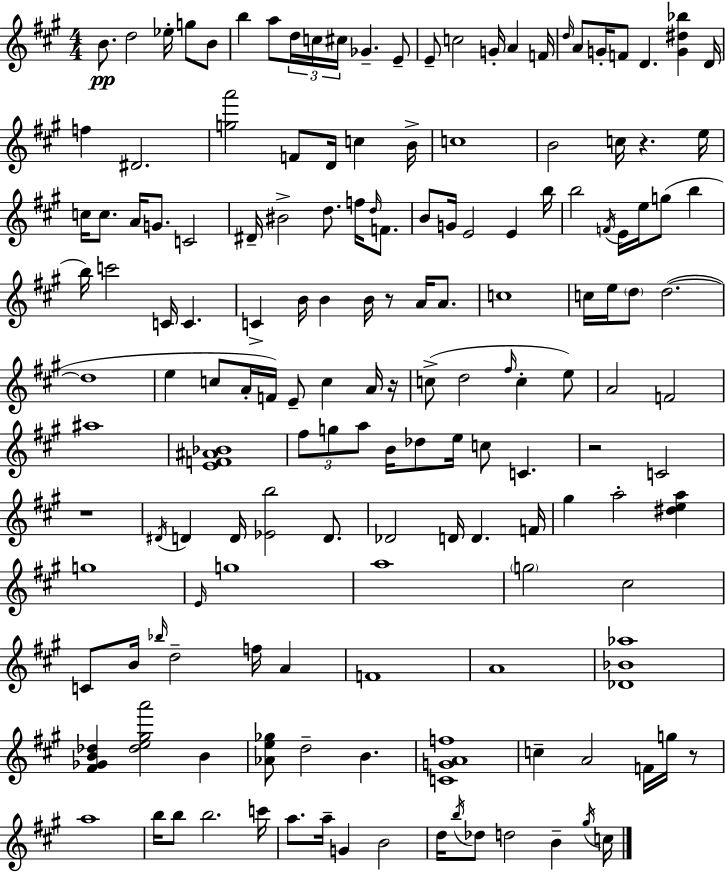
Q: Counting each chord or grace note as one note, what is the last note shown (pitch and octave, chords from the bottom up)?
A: C5